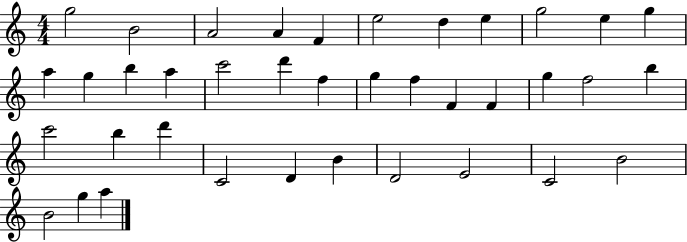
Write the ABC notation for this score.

X:1
T:
M:4/4
L:1/8
K:C
g4 B4 | A4 A2 F2 | e4 d2 e2 | g4 e2 g2 |
a2 g2 b2 a2 | c'4 d'2 f2 | g2 f2 F2 F2 | g2 f4 b2 |
c'4 b2 d'2 | C4 D2 B2 | D4 E4 | C4 B4 |
B4 g2 a2 |]